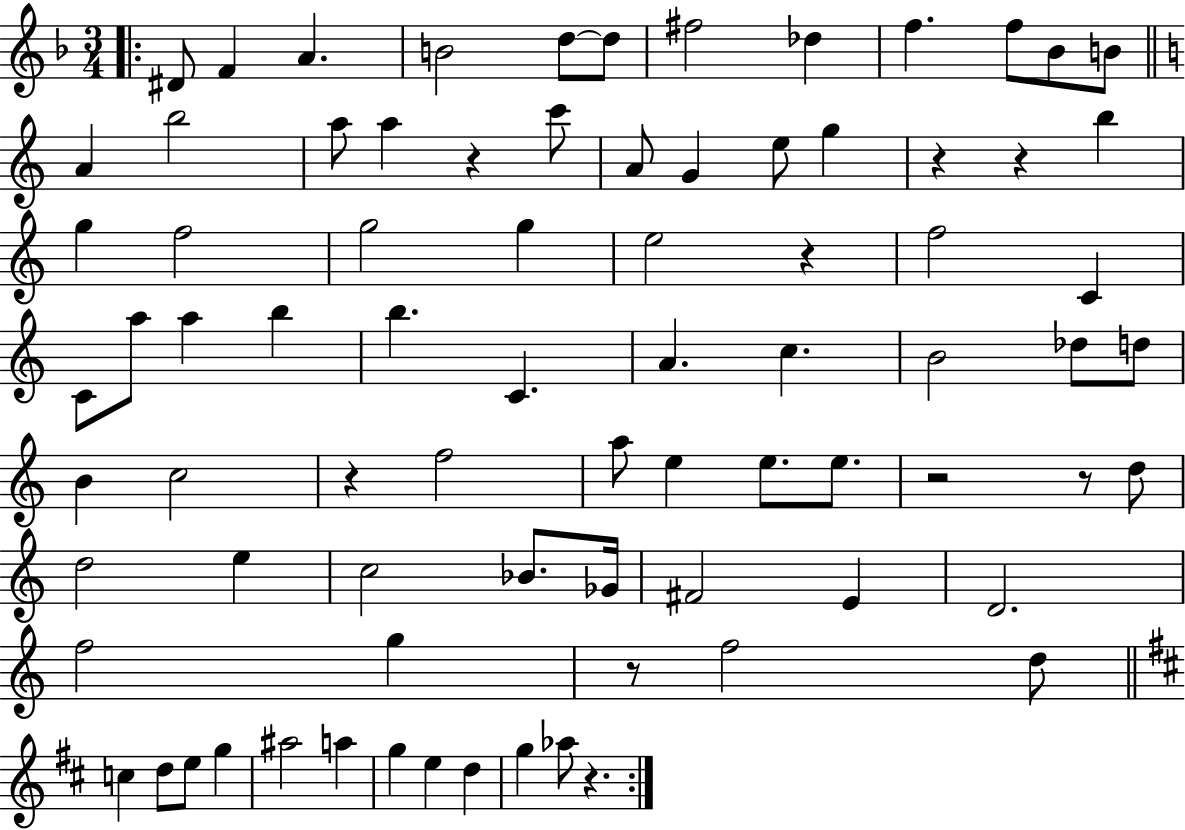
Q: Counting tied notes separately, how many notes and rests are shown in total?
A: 80